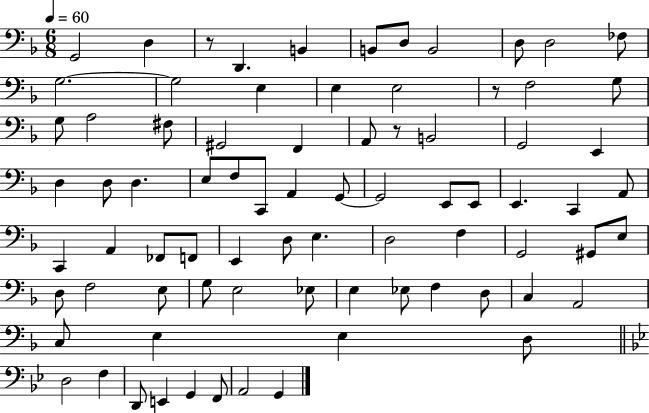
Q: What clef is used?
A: bass